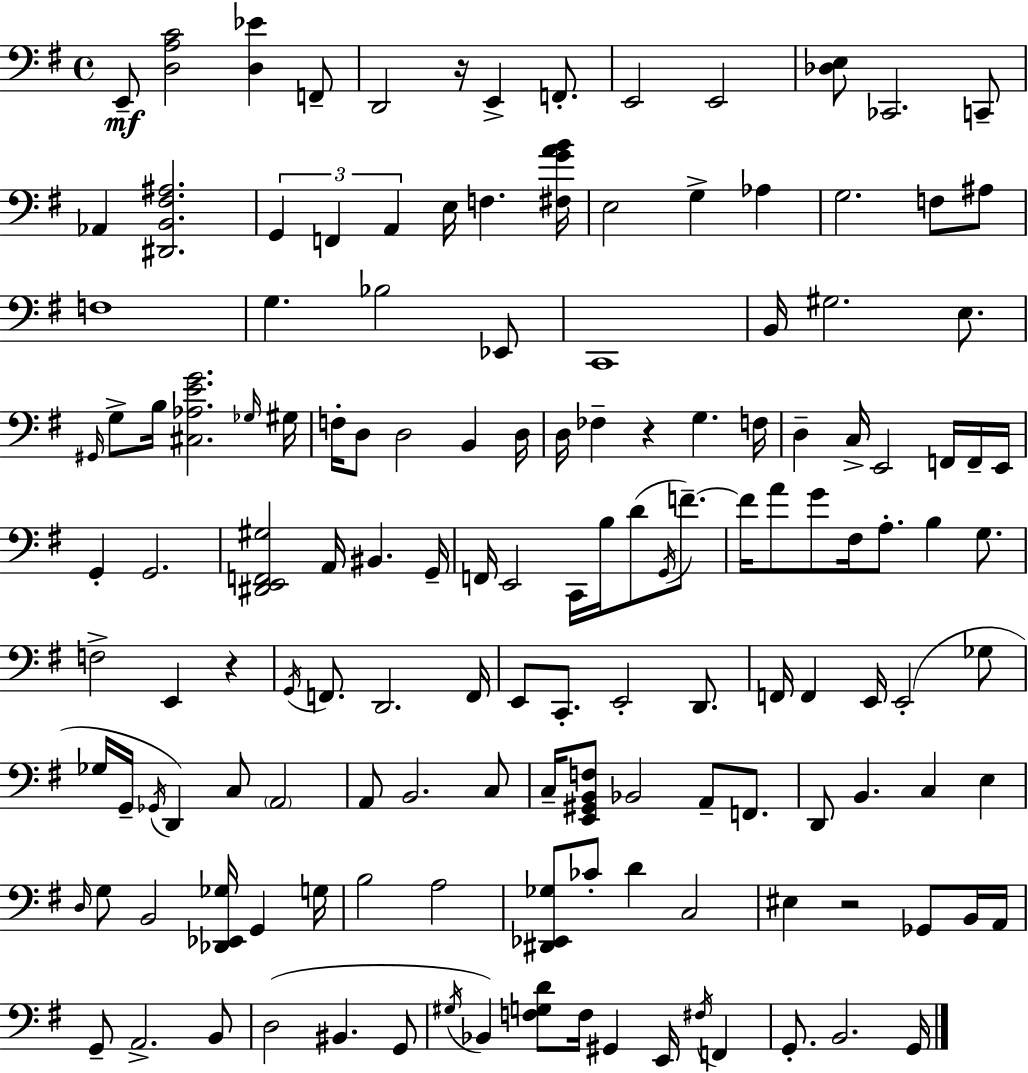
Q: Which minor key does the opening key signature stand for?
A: E minor